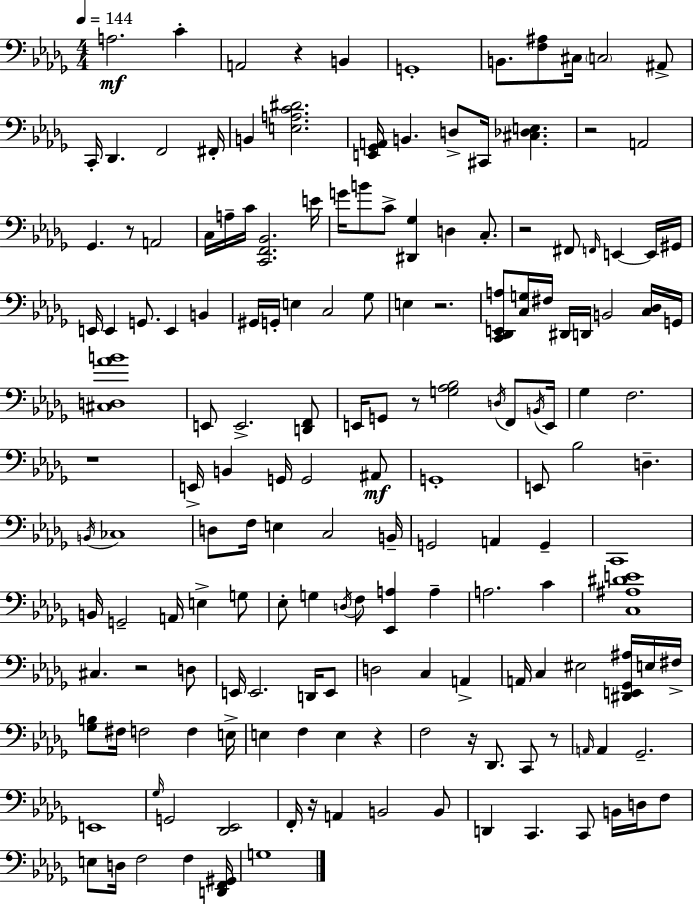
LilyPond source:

{
  \clef bass
  \numericTimeSignature
  \time 4/4
  \key bes \minor
  \tempo 4 = 144
  a2.\mf c'4-. | a,2 r4 b,4 | g,1-. | b,8. <f ais>8 cis16 \parenthesize c2 ais,8-> | \break c,16-. des,4. f,2 fis,16-. | b,4 <e a c' dis'>2. | <e, ges, a,>16 b,4. d8-> cis,16 <cis des e>4. | r2 a,2 | \break ges,4. r8 a,2 | c16 a16-- c'16 <c, f, bes,>2. e'16 | g'16 b'8 c'8-> <dis, ges>4 d4 c8.-. | r2 fis,8 \grace { f,16 } e,4~ e,16 gis,16 | \break e,16 e,4 g,8. e,4 b,4 | gis,16 g,16-. e4 c2 ges8 | e4 r2. | <c, des, e, a>8 <c g>16 fis16 dis,16 d,16 b,2 <c des>16 g,16 | \break <cis d aes' b'>1 | e,8 e,2.-> <d, f,>8 | e,16 g,8 r8 <g aes bes>2 \acciaccatura { d16 } f,8 \acciaccatura { b,16 } e,16 | ges4 f2. | \break r1 | e,16-> b,4 g,16 g,2 ais,8\mf | g,1-. | e,8 bes2 d4.-- | \break \acciaccatura { b,16 } ces1 | d8 f16 e4 c2 b,16-- | g,2 a,4 g,4-- | c,1 | \break b,16 g,2-- a,16 e4-> g8 | ees8-. g4 \acciaccatura { d16 } f8 <ees, a>4 a4-- | a2. c'4 | <c ais dis' e'>1 | \break cis4. r2 d8 | e,16 e,2. d,16 e,8 | d2 c4 a,4-> | a,16 c4 eis2 <dis, e, ges, ais>16 e16 fis16-> | \break <ges b>8 fis16 f2 f4 e16-> | e4 f4 e4 r4 | f2 r16 des,8. c,8 r8 | \grace { a,16 } a,4 ges,2.-- | \break e,1 | \grace { ges16 } g,2 <des, ees,>2 | f,16-. r16 a,4 b,2 b,8 | d,4 c,4. c,8 b,16 d16 f8 | \break e8 d16 f2 f4 <d, f, gis,>16 | g1 | \bar "|."
}